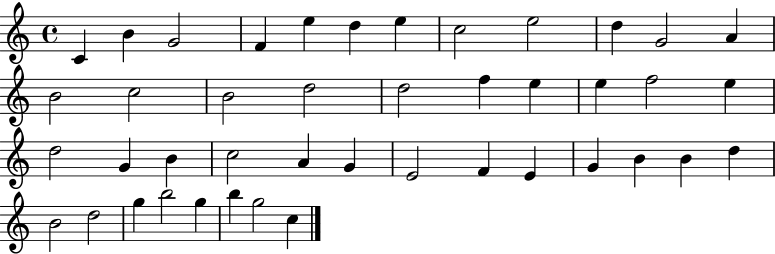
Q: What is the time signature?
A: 4/4